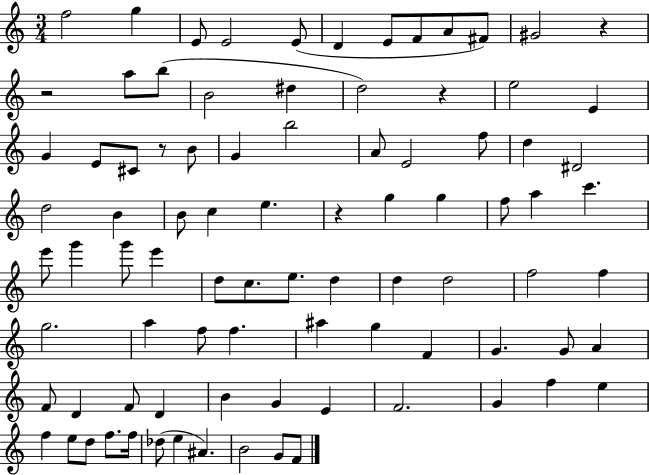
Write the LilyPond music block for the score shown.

{
  \clef treble
  \numericTimeSignature
  \time 3/4
  \key c \major
  f''2 g''4 | e'8 e'2 e'8( | d'4 e'8 f'8 a'8 fis'8) | gis'2 r4 | \break r2 a''8 b''8( | b'2 dis''4 | d''2) r4 | e''2 e'4 | \break g'4 e'8 cis'8 r8 b'8 | g'4 b''2 | a'8 e'2 f''8 | d''4 dis'2 | \break d''2 b'4 | b'8 c''4 e''4. | r4 g''4 g''4 | f''8 a''4 c'''4. | \break e'''8 g'''4 g'''8 e'''4 | d''8 c''8. e''8. d''4 | d''4 d''2 | f''2 f''4 | \break g''2. | a''4 f''8 f''4. | ais''4 g''4 f'4 | g'4. g'8 a'4 | \break f'8 d'4 f'8 d'4 | b'4 g'4 e'4 | f'2. | g'4 f''4 e''4 | \break f''4 e''8 d''8 f''8. f''16 | des''8( e''4 ais'4.) | b'2 g'8 f'8 | \bar "|."
}